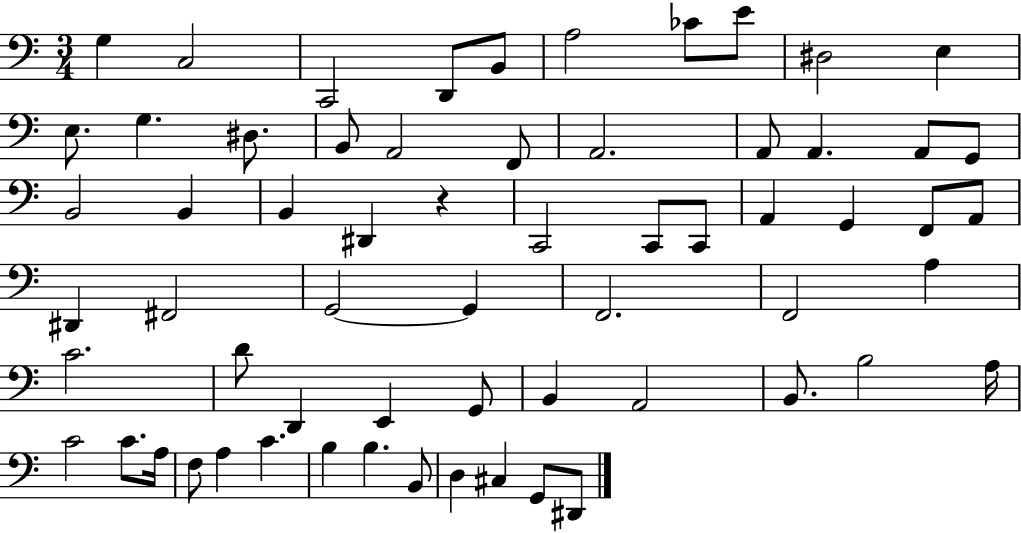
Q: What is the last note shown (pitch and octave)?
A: D#2